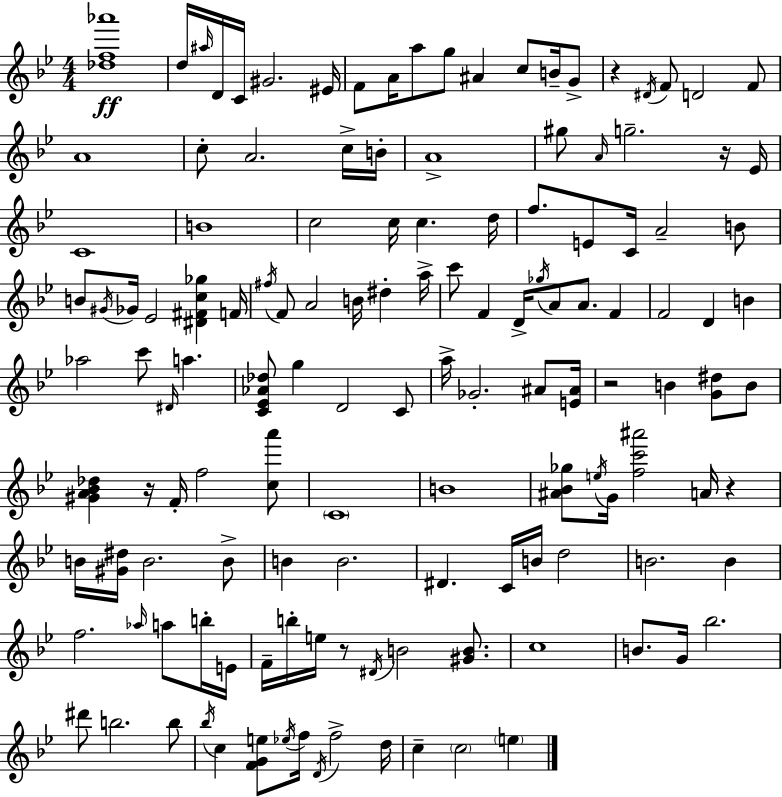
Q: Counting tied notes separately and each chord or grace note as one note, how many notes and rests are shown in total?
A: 135